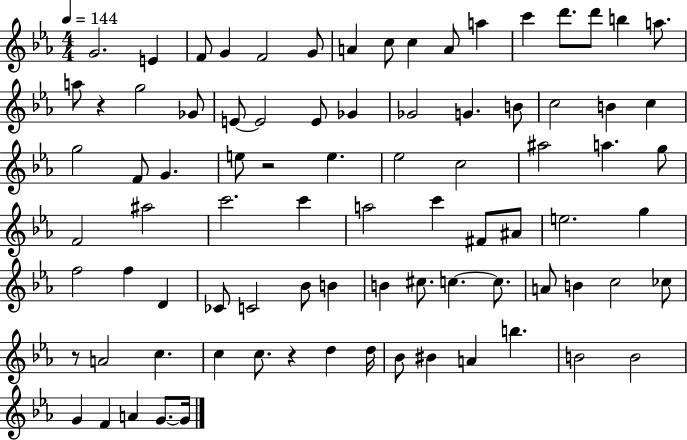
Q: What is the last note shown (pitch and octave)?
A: G4